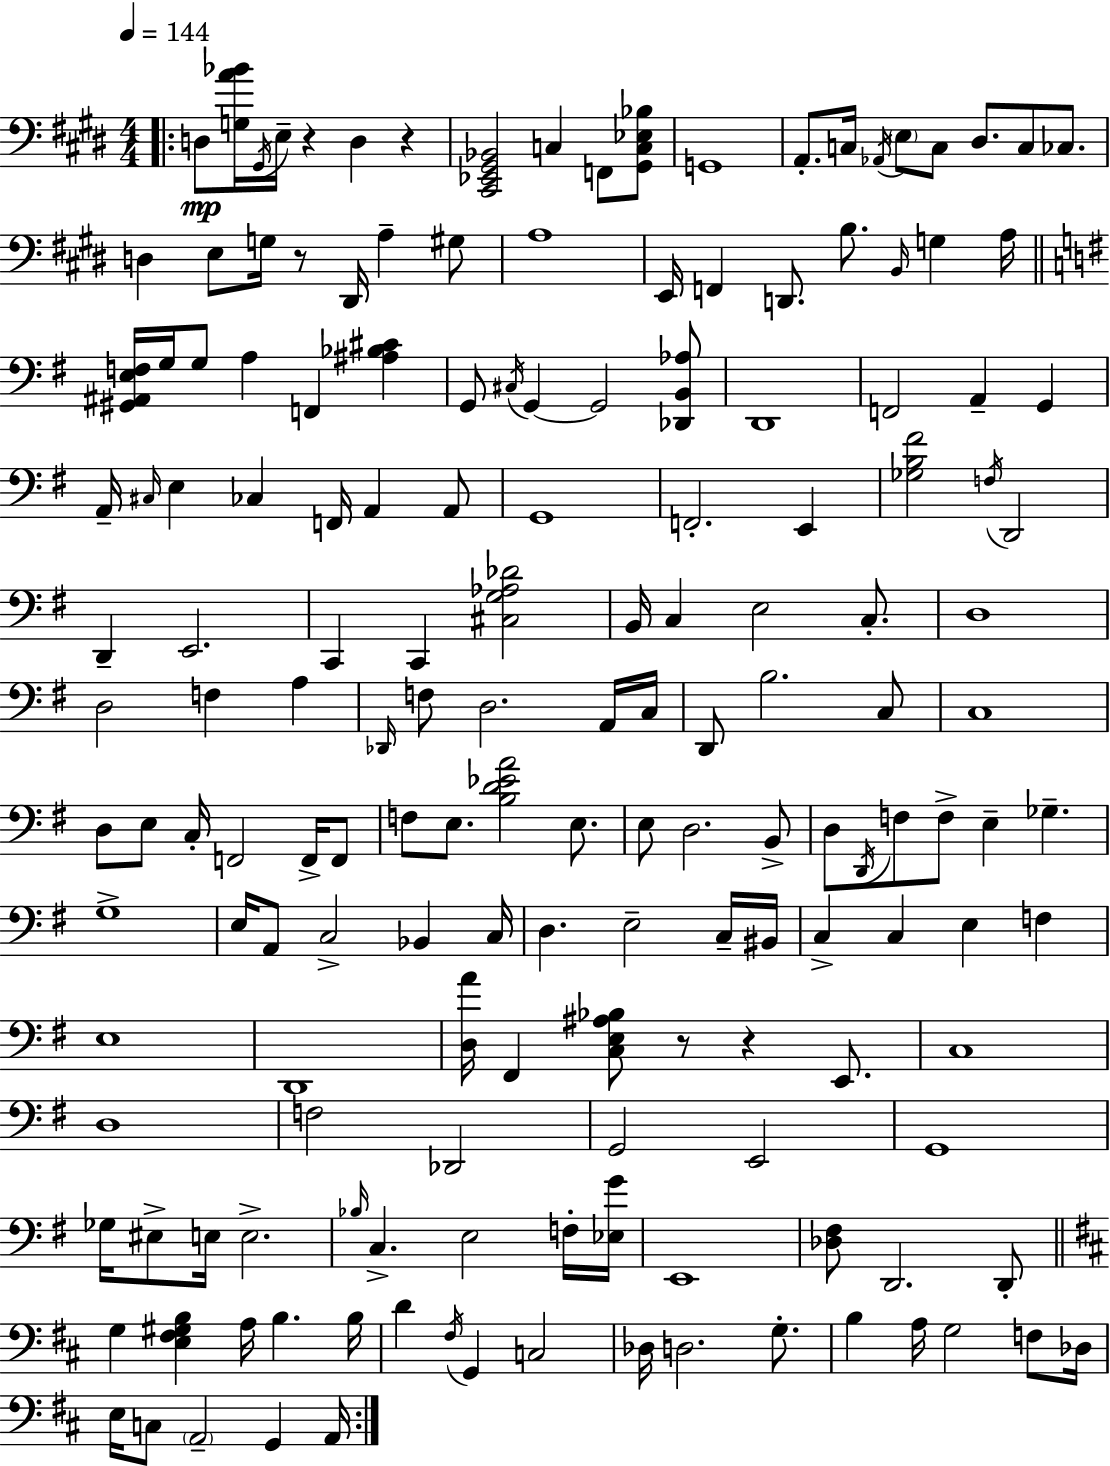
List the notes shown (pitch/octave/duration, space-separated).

D3/e [G3,A4,Bb4]/s {G#2/s} E3/s R/q D3/q R/q [C#2,Eb2,G#2,Bb2]/h C3/q F2/e [G#2,C3,Eb3,Bb3]/e G2/w A2/e. C3/s {Ab2/s} E3/e C3/e D#3/e. C3/e Cb3/e. D3/q E3/e G3/s R/e D#2/s A3/q G#3/e A3/w E2/s F2/q D2/e. B3/e. {B2/s} G3/q A3/s [G#2,A#2,E3,F3]/s G3/s G3/e A3/q F2/q [A#3,Bb3,C#4]/q G2/e {C#3/s} G2/q G2/h [Db2,B2,Ab3]/e D2/w F2/h A2/q G2/q A2/s {C#3/s} E3/q Cb3/q F2/s A2/q A2/e G2/w F2/h. E2/q [Gb3,B3,F#4]/h {F3/s} D2/h D2/q E2/h. C2/q C2/q [C#3,G3,Ab3,Db4]/h B2/s C3/q E3/h C3/e. D3/w D3/h F3/q A3/q {Db2/s} F3/e D3/h. A2/s C3/s D2/e B3/h. C3/e C3/w D3/e E3/e C3/s F2/h F2/s F2/e F3/e E3/e. [B3,D4,Eb4,A4]/h E3/e. E3/e D3/h. B2/e D3/e {D2/s} F3/e F3/e E3/q Gb3/q. G3/w E3/s A2/e C3/h Bb2/q C3/s D3/q. E3/h C3/s B#2/s C3/q C3/q E3/q F3/q E3/w D2/w [D3,A4]/s F#2/q [C3,E3,A#3,Bb3]/e R/e R/q E2/e. C3/w D3/w F3/h Db2/h G2/h E2/h G2/w Gb3/s E#3/e E3/s E3/h. {Bb3/s} C3/q. E3/h F3/s [Eb3,G4]/s E2/w [Db3,F#3]/e D2/h. D2/e G3/q [E3,F#3,G#3,B3]/q A3/s B3/q. B3/s D4/q {F#3/s} G2/q C3/h Db3/s D3/h. G3/e. B3/q A3/s G3/h F3/e Db3/s E3/s C3/e A2/h G2/q A2/s